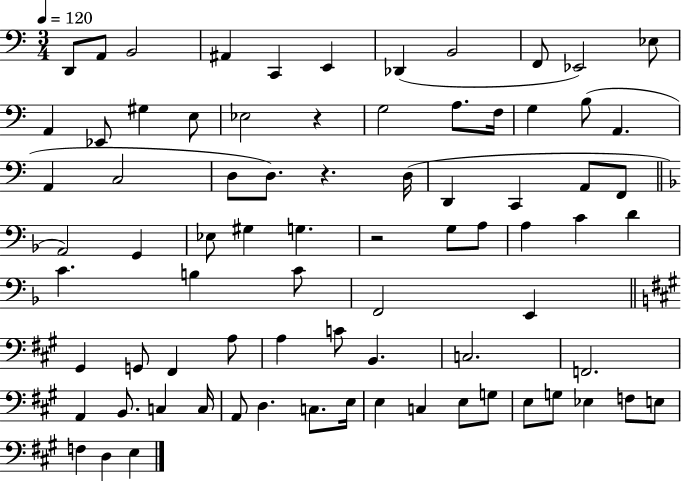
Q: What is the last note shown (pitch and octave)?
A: E3